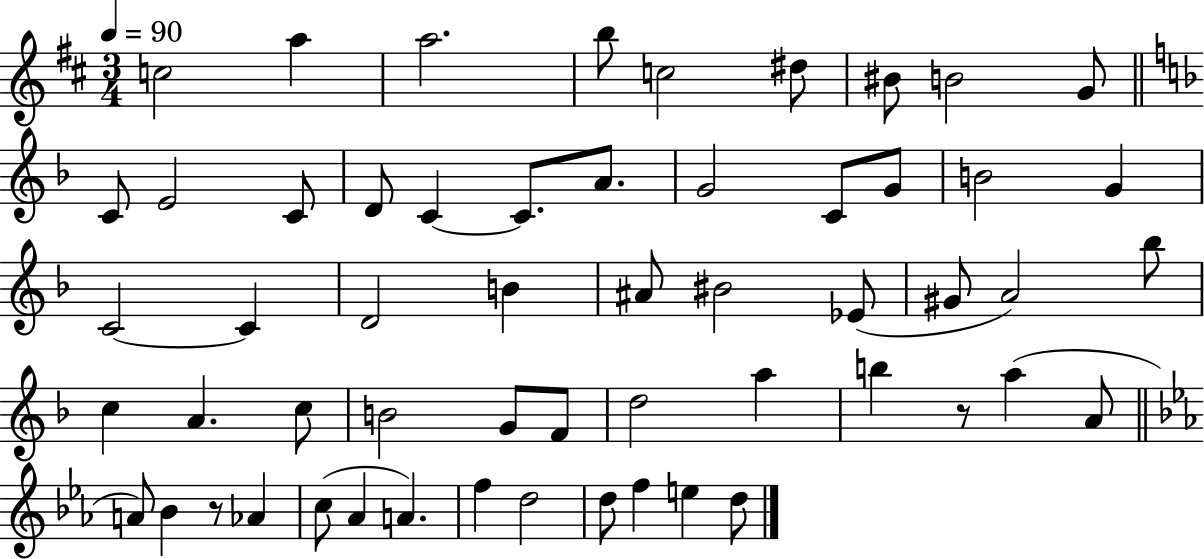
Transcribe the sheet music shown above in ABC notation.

X:1
T:
M:3/4
L:1/8
Q:1/4=90
K:D
=c4 a2 | a6 | b =c4 ^d | ^B =B4 G ||
K:F
C E4 C | D C2- C3/2 A3/2 | G4 C G | =B4 G2 |
C4- C2 | D4 =B2 | ^A ^B4 (_E | ^G A4) b |
c2 A3 c | =B4 G F | d4 a2 | =b2 z (a2 A ||
K:Eb
=A) B2 z _A2 | (c A2 =A3) | f2 d4 | d f2 =e2 d |]